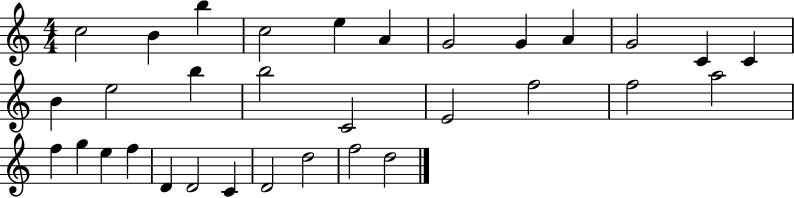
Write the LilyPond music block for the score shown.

{
  \clef treble
  \numericTimeSignature
  \time 4/4
  \key c \major
  c''2 b'4 b''4 | c''2 e''4 a'4 | g'2 g'4 a'4 | g'2 c'4 c'4 | \break b'4 e''2 b''4 | b''2 c'2 | e'2 f''2 | f''2 a''2 | \break f''4 g''4 e''4 f''4 | d'4 d'2 c'4 | d'2 d''2 | f''2 d''2 | \break \bar "|."
}